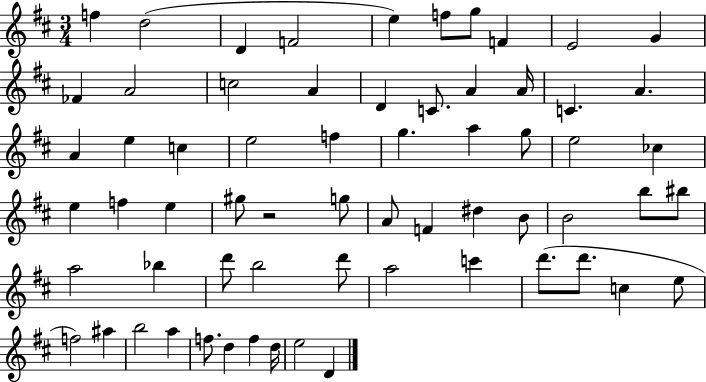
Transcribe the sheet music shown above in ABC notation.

X:1
T:
M:3/4
L:1/8
K:D
=f2 (d4 | D2 =F4 | e2) =f g =F2 | E4 G2 |
_F2 A4 | =c4 A2 | D2 =C3/2 A2 A/2 | =C3 A3 |
A2 e2 =c2 | e4 =f2 | g3 a2 g | e4 _c2 |
e2 =f2 e2 | ^g z4 =g | A =F2 ^d2 B | B4 b ^b |
a4 _b2 | d' b4 d' | a4 =c'2 | (d'3/2 d'3/2 =c2 e |
=f4) ^a2 | b4 a2 | =f3/2 d2 =f2 d/2 | e4 D2 |]